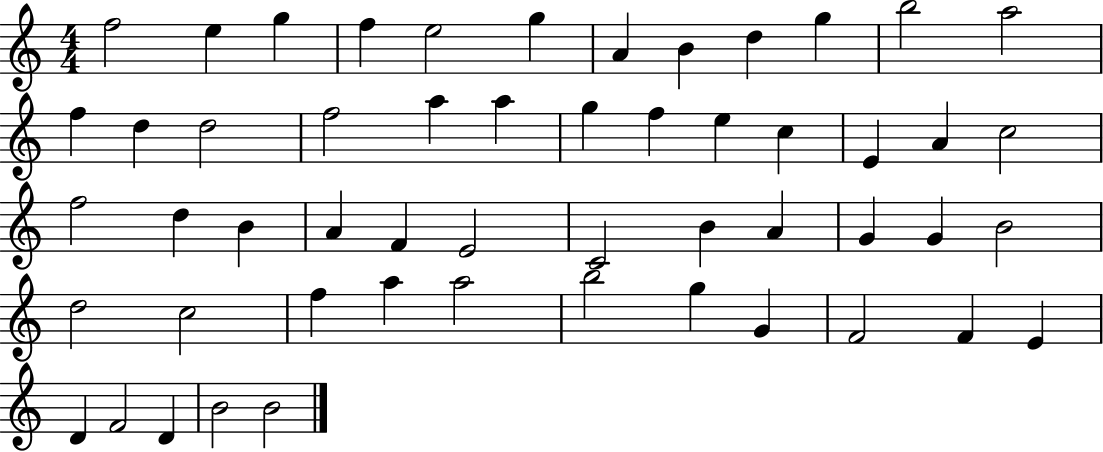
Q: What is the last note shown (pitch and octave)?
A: B4